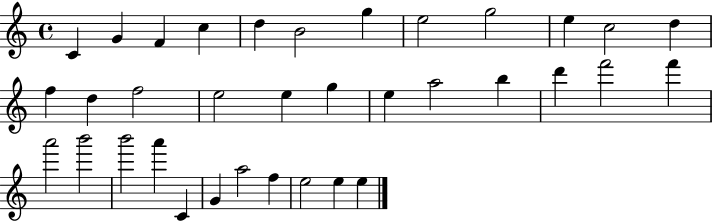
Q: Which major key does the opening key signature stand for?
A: C major